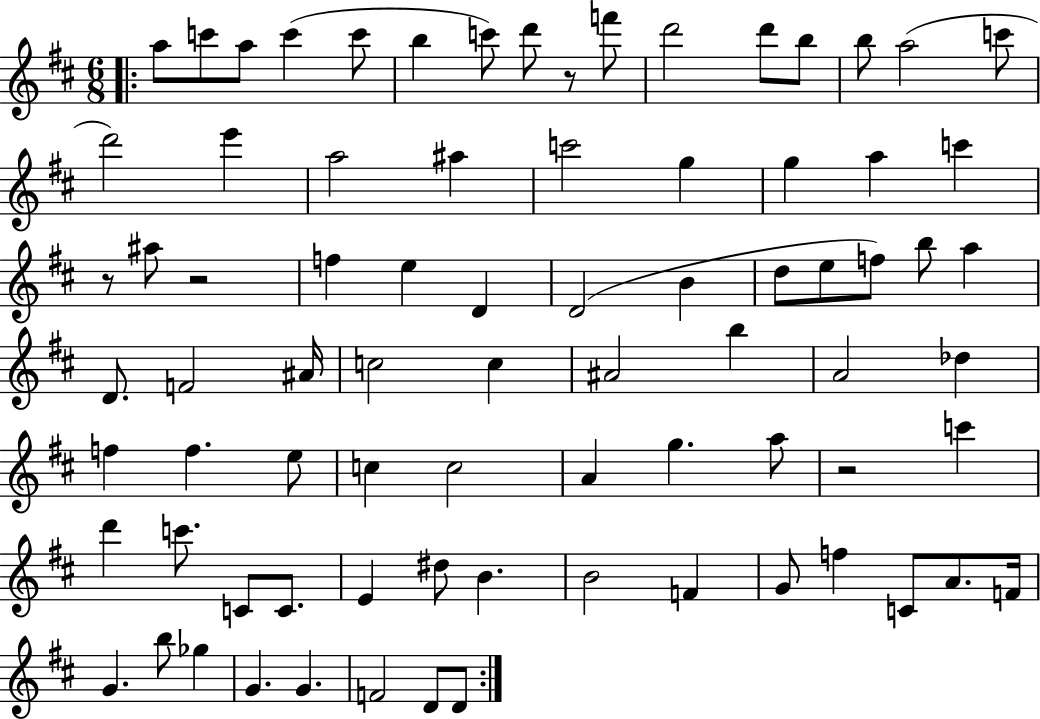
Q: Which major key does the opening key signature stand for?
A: D major